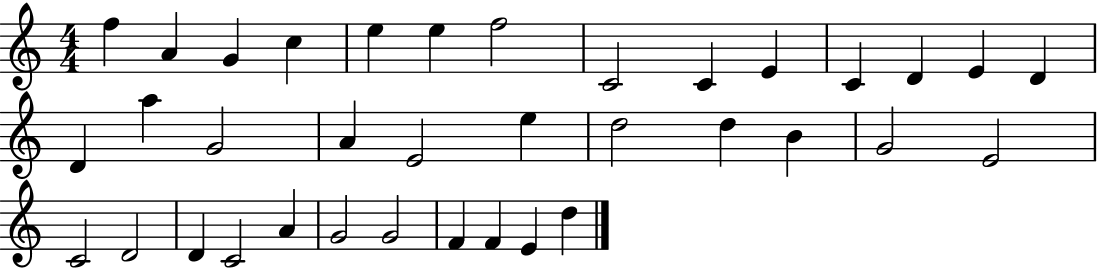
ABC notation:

X:1
T:
M:4/4
L:1/8
K:C
f2 A2 G2 c2 | e2 e2 f4 | C4 C2 E2 | C2 D2 E2 D2 |
D2 a2 G4 | A2 E4 e2 | d4 d2 B2 | G4 E4 |
C4 D4 | D2 C4 A2 | G4 G4 | F2 F2 E2 d2 |]